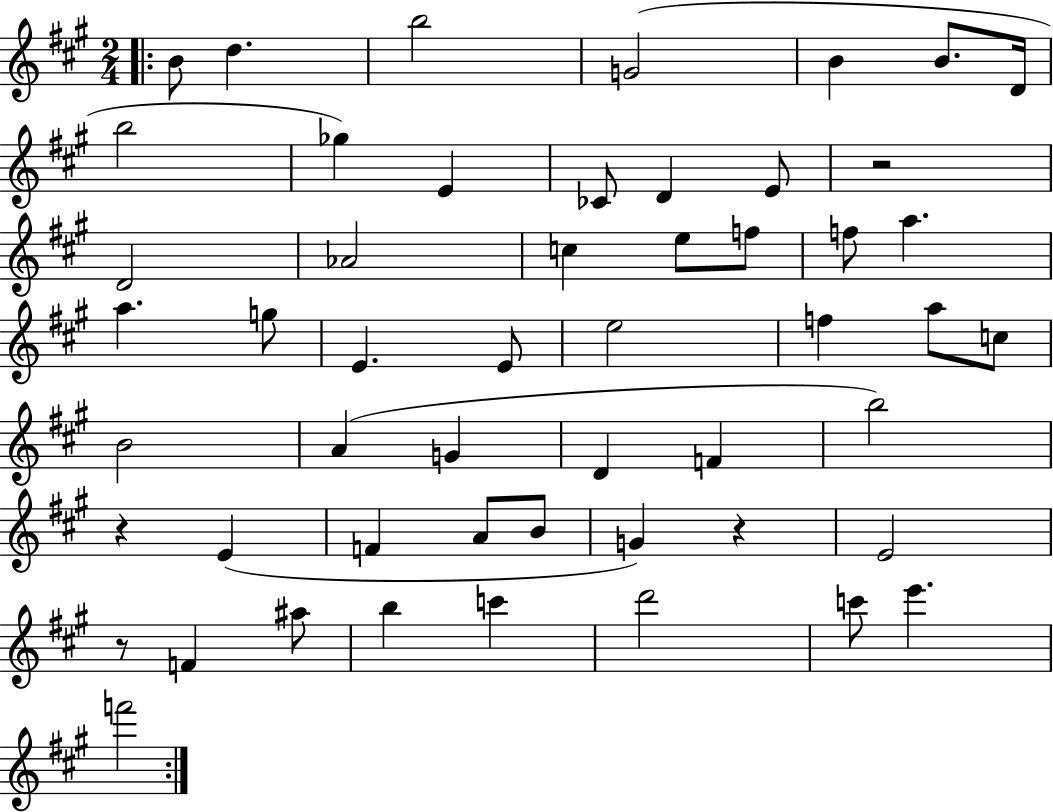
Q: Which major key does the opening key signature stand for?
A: A major